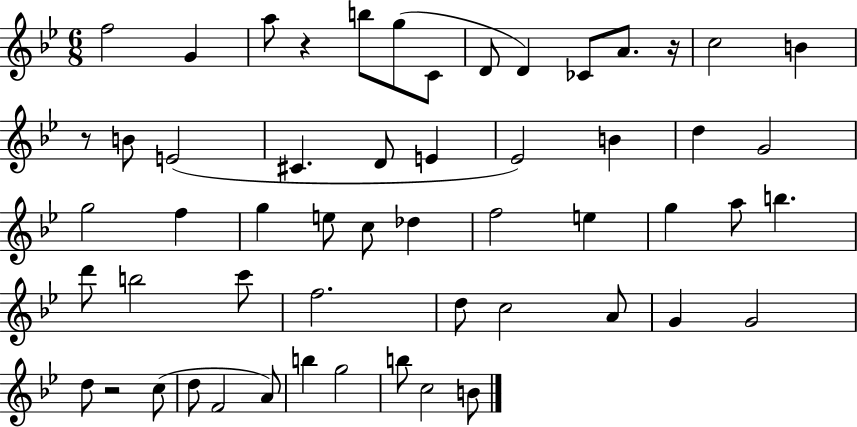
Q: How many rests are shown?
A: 4